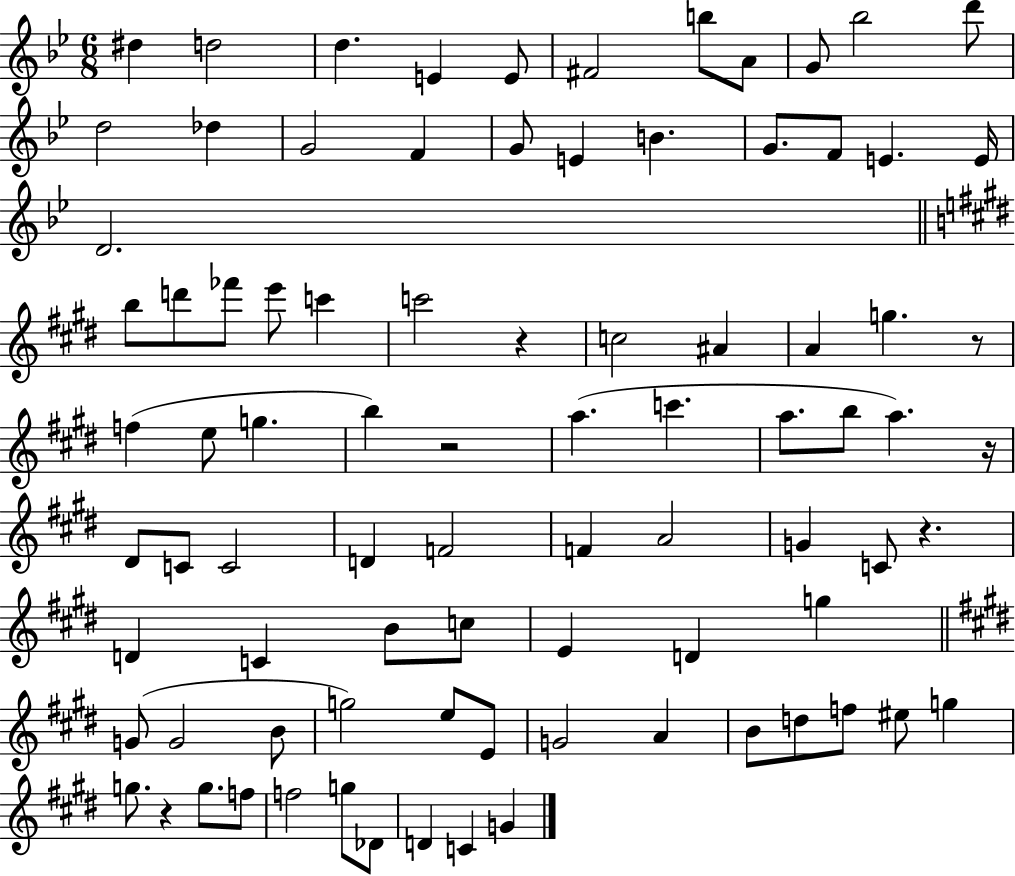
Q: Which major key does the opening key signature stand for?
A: Bb major